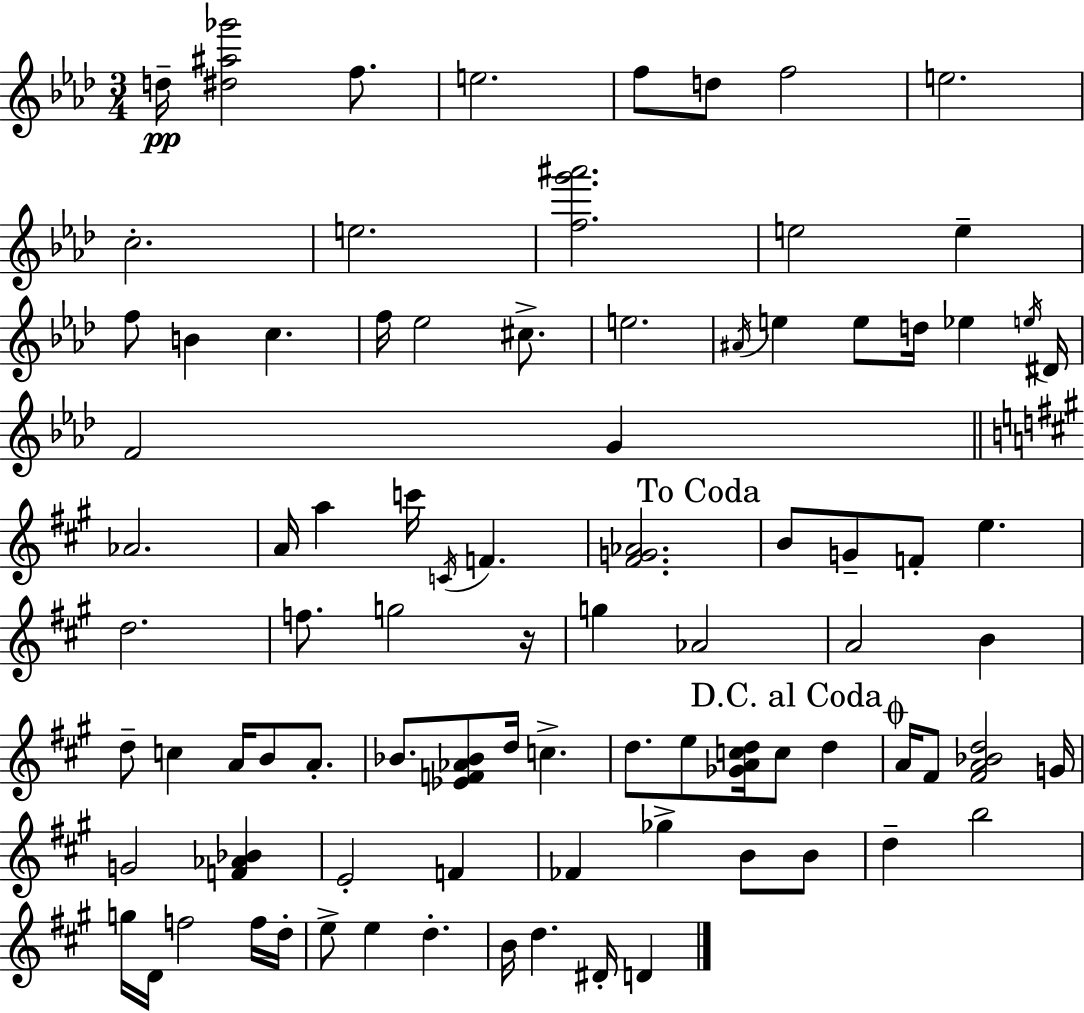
{
  \clef treble
  \numericTimeSignature
  \time 3/4
  \key f \minor
  d''16--\pp <dis'' ais'' ges'''>2 f''8. | e''2. | f''8 d''8 f''2 | e''2. | \break c''2.-. | e''2. | <f'' g''' ais'''>2. | e''2 e''4-- | \break f''8 b'4 c''4. | f''16 ees''2 cis''8.-> | e''2. | \acciaccatura { ais'16 } e''4 e''8 d''16 ees''4 \acciaccatura { e''16 } dis'16 | \break f'2 g'4 | \bar "||" \break \key a \major aes'2. | a'16 a''4 c'''16 \acciaccatura { c'16 } f'4. | <fis' g' aes'>2. | \once \override Score.RehearsalMark.break-visibility = #begin-of-line-invisible \once \override Score.RehearsalMark.self-alignment-X = #RIGHT \mark "To Coda" b'8 g'8-- f'8-. e''4. | \break d''2. | f''8. g''2 r16 | g''4 aes'2 | a'2 b'4 | \break d''8-- c''4 a'16 b'8 a'8.-. | bes'8. <ees' f' aes' bes'>8 d''16 c''4.-> | d''8. e''8 <ges' a' c'' d''>16 c''8 d''4 | \once \override Score.RehearsalMark.break-visibility = #begin-of-line-invisible \once \override Score.RehearsalMark.self-alignment-X = #RIGHT \mark "D.C. al Coda" <>^\markup { \musicglyph "scripts.coda" } a'16 fis'8 <fis' a' bes' d''>2 g'16 | \break g'2 <f' aes' bes'>4 | e'2-. f'4 | fes'4 ges''4-> b'8 b'8 | d''4-- b''2 | \break g''16 d'16 f''2 f''16 d''16-. | e''8-> e''4 d''4.-. | b'16 d''4. dis'16-. d'4 | \bar "|."
}